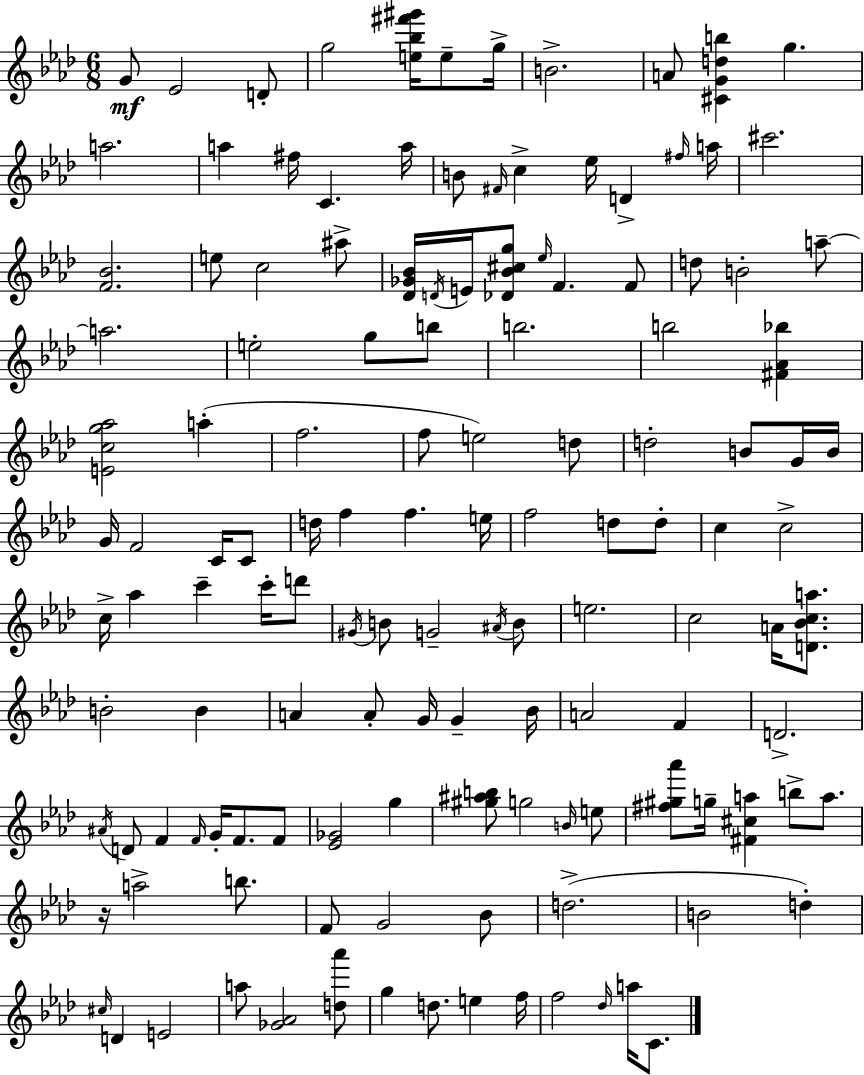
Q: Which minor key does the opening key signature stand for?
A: F minor